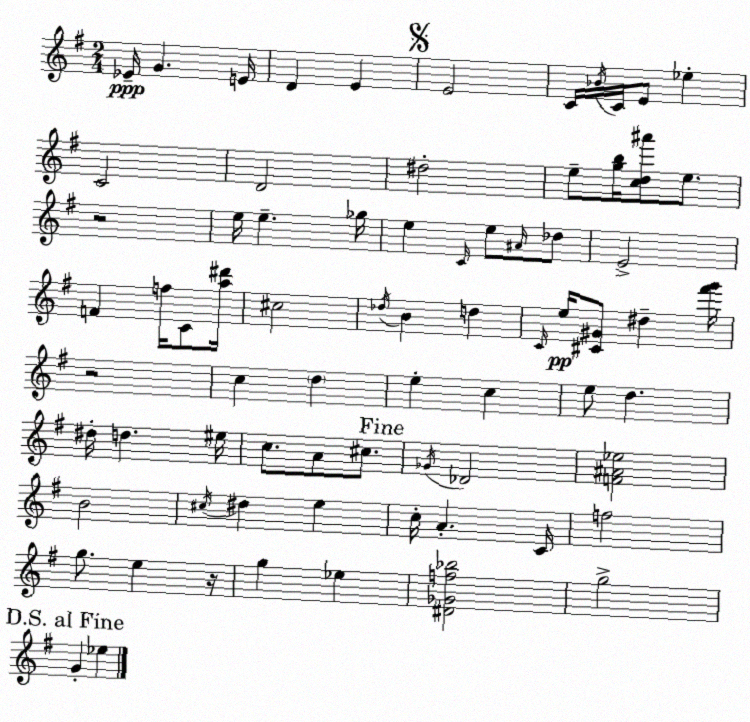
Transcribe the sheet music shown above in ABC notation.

X:1
T:
M:2/4
L:1/8
K:Em
!ppp!!tenuto!_E/2 G3 =E/2 | D2 E2 !segno!| E4 | C/2 {/_B/2} C/2 E ._e2 |
C4 | D4 | .^d4 | !tenuto!e [gb]/2 [cd^a'] e3/2 |
z4 | e/2 !tenuto!e3 _g/2 | e2 {C/2} e {^A/2} _d | !accent!E4 |
=F2 =f/2 C [a^d']/2 | ^c4 | {/_d/2} B2 =d2 | {C/2} !pp!e/2 [^C^G] !tenuto!^d2 [f'=g']/2 |
z4 | c2 d2 | .e2 c2 | e d3 |
.^d/2 =d3 ^e/2 | c3/2 A ^c3/2 "^Fine"| {/_G/2} _D4 | [=F^A_e]4 |
B4 | {/^c/2} ^d2 e2 | .c/2 .A3 C/2 | =f4 |
g3/2 e2 z/2 | g2 _e2 | [^D_G=f_b]4 | !accent!g4 |
.G2 _e2 "^D.S. al Fine"|]